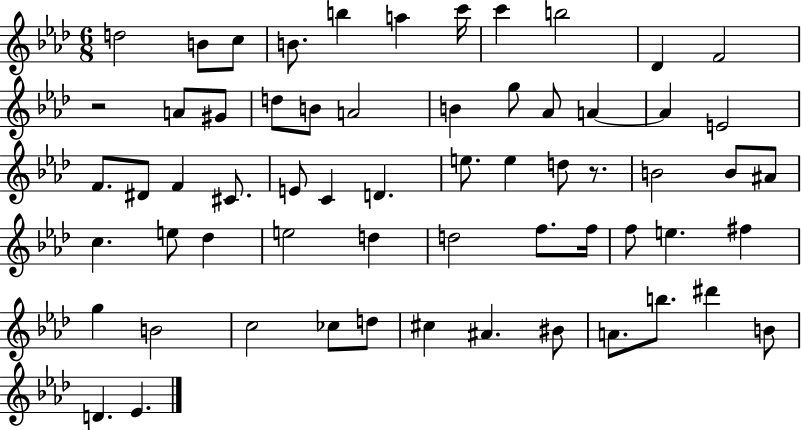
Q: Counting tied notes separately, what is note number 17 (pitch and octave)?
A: B4